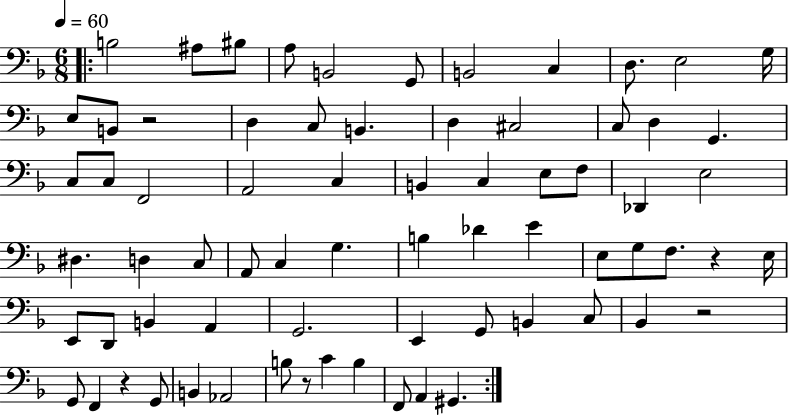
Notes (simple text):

B3/h A#3/e B#3/e A3/e B2/h G2/e B2/h C3/q D3/e. E3/h G3/s E3/e B2/e R/h D3/q C3/e B2/q. D3/q C#3/h C3/e D3/q G2/q. C3/e C3/e F2/h A2/h C3/q B2/q C3/q E3/e F3/e Db2/q E3/h D#3/q. D3/q C3/e A2/e C3/q G3/q. B3/q Db4/q E4/q E3/e G3/e F3/e. R/q E3/s E2/e D2/e B2/q A2/q G2/h. E2/q G2/e B2/q C3/e Bb2/q R/h G2/e F2/q R/q G2/e B2/q Ab2/h B3/e R/e C4/q B3/q F2/e A2/q G#2/q.